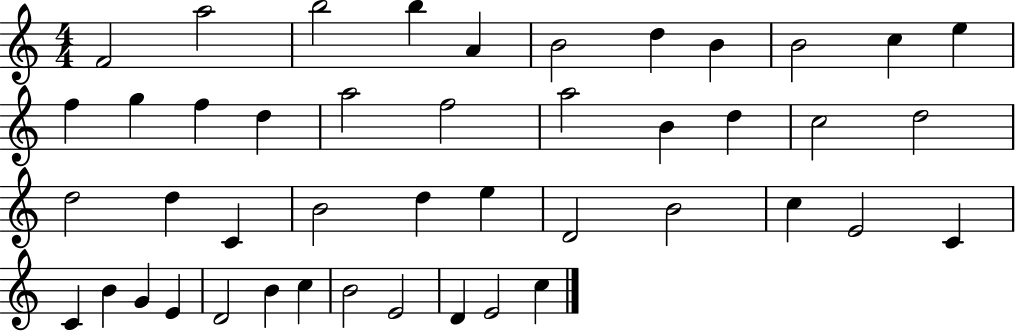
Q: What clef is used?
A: treble